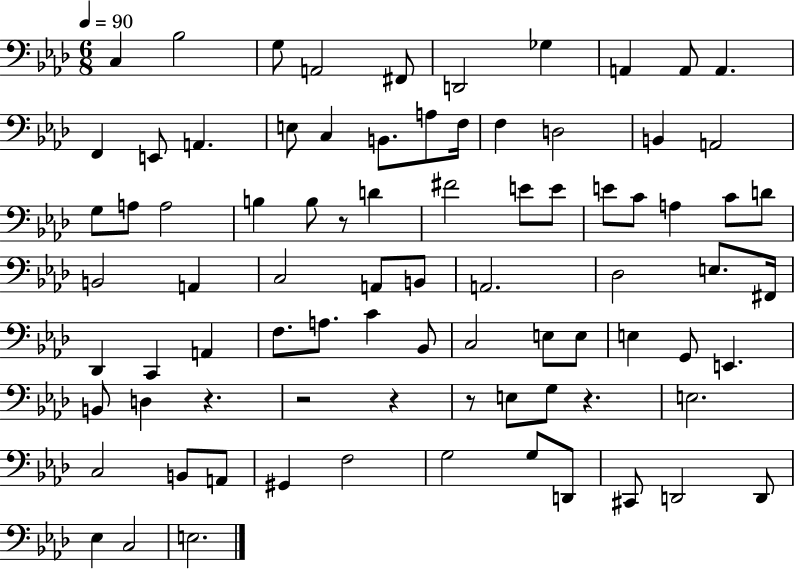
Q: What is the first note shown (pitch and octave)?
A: C3